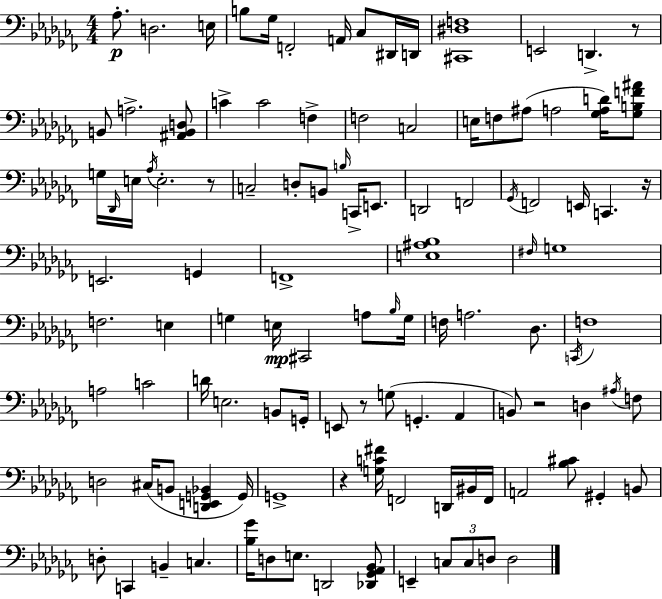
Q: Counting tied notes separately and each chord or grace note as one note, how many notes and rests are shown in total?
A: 112